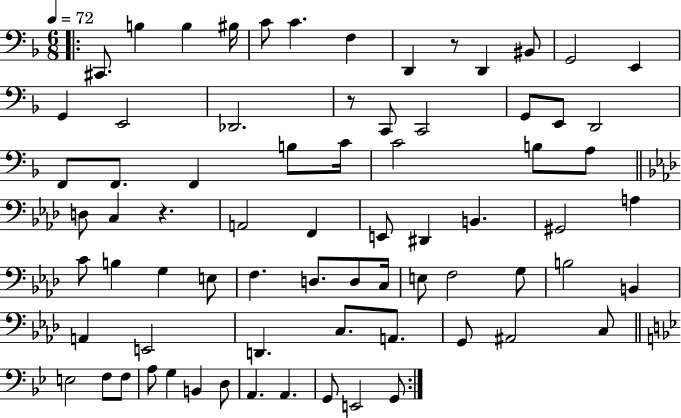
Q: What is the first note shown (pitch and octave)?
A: C#2